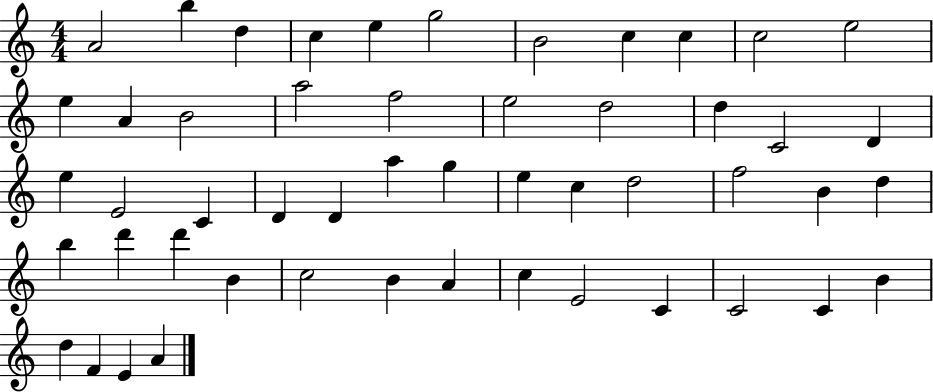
A4/h B5/q D5/q C5/q E5/q G5/h B4/h C5/q C5/q C5/h E5/h E5/q A4/q B4/h A5/h F5/h E5/h D5/h D5/q C4/h D4/q E5/q E4/h C4/q D4/q D4/q A5/q G5/q E5/q C5/q D5/h F5/h B4/q D5/q B5/q D6/q D6/q B4/q C5/h B4/q A4/q C5/q E4/h C4/q C4/h C4/q B4/q D5/q F4/q E4/q A4/q